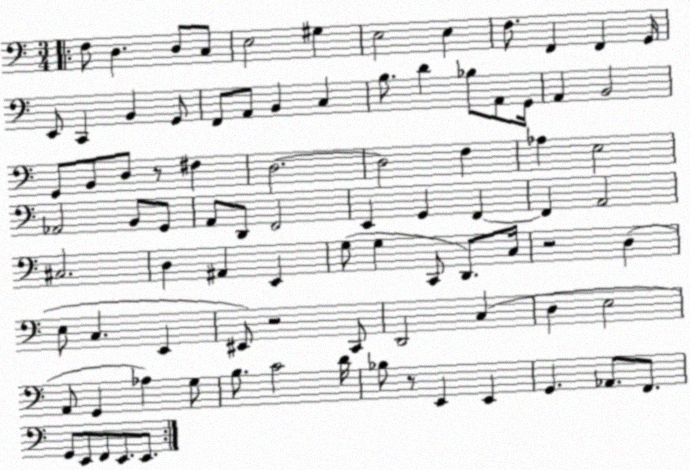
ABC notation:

X:1
T:
M:3/4
L:1/8
K:C clef=bass
|: F, D,3 D, C, | E,4 ^G,2 | E,4 E,2 | F,3/2 F,,2 F,,2 G,,/2 |
E,, C,,2 B,,2 G,, | F,, A,, B,,2 C,2 | B,3/2 D2 _B, A,, G,,/2 | A,,2 B,,4 |
G,, B,, D, z ^F,2 | D,6- | D,4 F,2 | _A,2 E,4 |
_A,,4 B,, G,, | A,, D,, F,,4 | E,,2 G,,2 F,,2- | F,,2 A,,4 |
^C,6 | D,2 ^A,,2 E,,2 | (G, G,2 C,, D,,3/2) C,/2 | z4 (D,2 |
E, C,3 E,,2 | ^E,,) z4 C,, | D,,4 (C,2 | D,2 E,4 |
A,, G,,2 _A,2) G, | B,3/2 C4 D/2 | _B, z E,,2 E,,2 | G,,3 _A,,3/2 F,,3/2 |
G,, E,, F,, E,,3/2 E,,3/2 :|